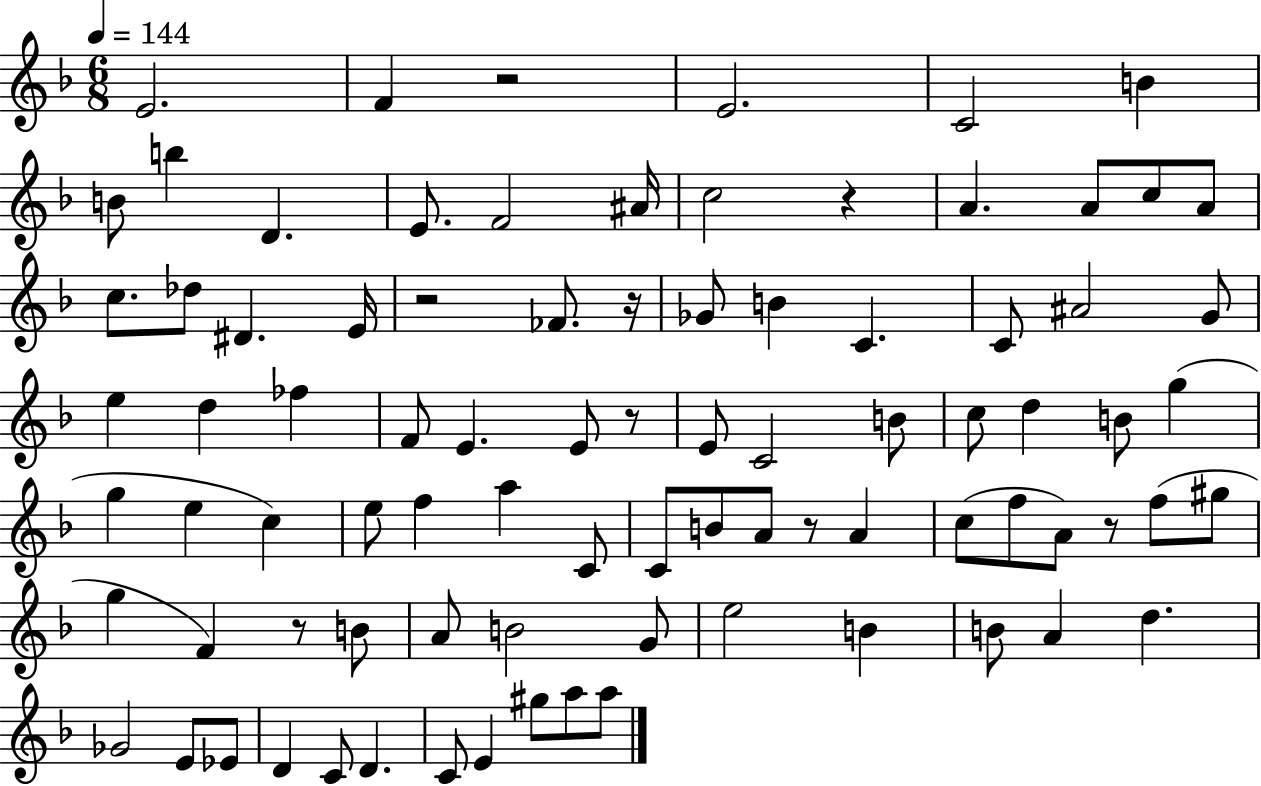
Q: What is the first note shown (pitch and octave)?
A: E4